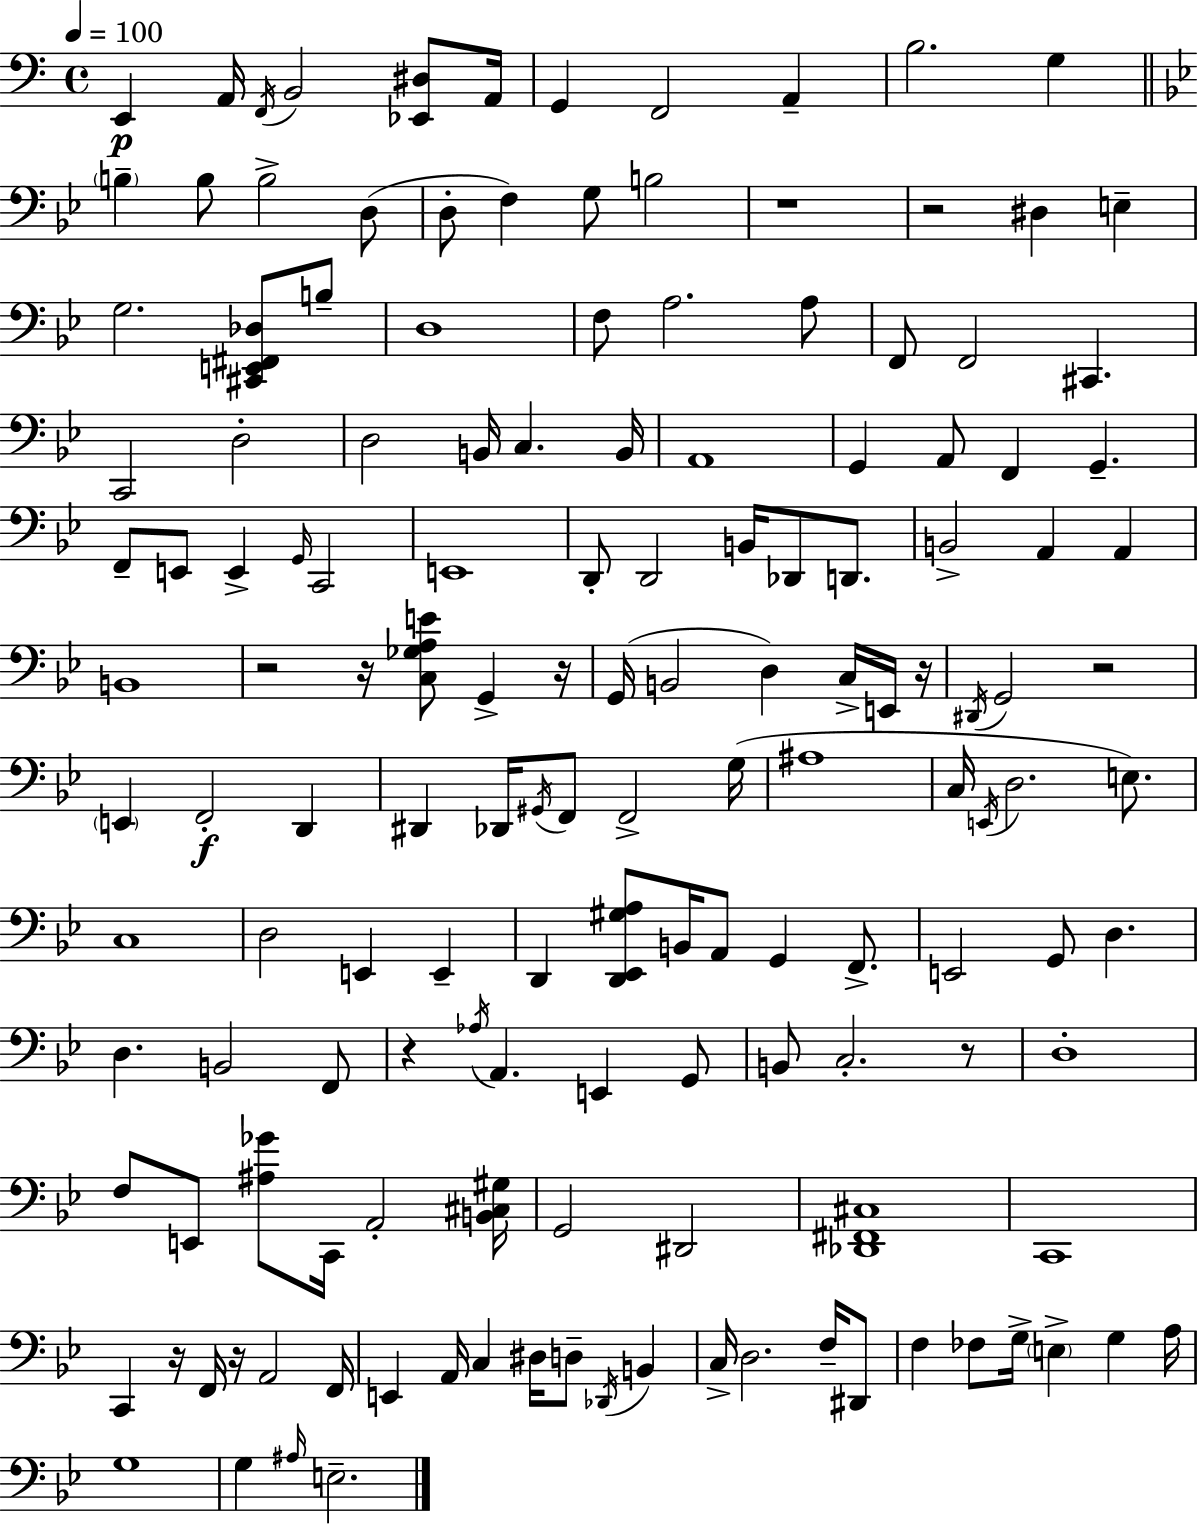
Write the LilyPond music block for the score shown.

{
  \clef bass
  \time 4/4
  \defaultTimeSignature
  \key c \major
  \tempo 4 = 100
  e,4\p a,16 \acciaccatura { f,16 } b,2 <ees, dis>8 a,16 | g,4 f,2 a,4-- | b2. g4 | \bar "||" \break \key bes \major \parenthesize b4-- b8 b2-> d8( | d8-. f4) g8 b2 | r1 | r2 dis4 e4-- | \break g2. <cis, e, fis, des>8 b8-- | d1 | f8 a2. a8 | f,8 f,2 cis,4. | \break c,2 d2-. | d2 b,16 c4. b,16 | a,1 | g,4 a,8 f,4 g,4.-- | \break f,8-- e,8 e,4-> \grace { g,16 } c,2 | e,1 | d,8-. d,2 b,16 des,8 d,8. | b,2-> a,4 a,4 | \break b,1 | r2 r16 <c ges a e'>8 g,4-> r16 | g,16( b,2 d4) c16-> e,16 r16 | \acciaccatura { dis,16 } g,2 r2 | \break \parenthesize e,4 f,2-.\f d,4 | dis,4 des,16 \acciaccatura { gis,16 } f,8 f,2-> g16( | ais1 | c16 \acciaccatura { e,16 } d2. e8.) | \break c1 | d2 e,4 e,4-- | d,4 <d, ees, gis a>8 b,16 a,8 g,4 f,8.-> | e,2 g,8 d4. | \break d4. b,2 f,8 | r4 \acciaccatura { aes16 } a,4. e,4 g,8 | b,8 c2.-. r8 | d1-. | \break f8 e,8 <ais ges'>8 c,16 a,2-. <b, cis gis>16 | g,2 dis,2 | <des, fis, cis>1 | c,1 | \break c,4 r16 f,16 r16 a,2 f,16 | e,4 a,16 c4 dis16 d8-- \acciaccatura { des,16 } b,4 | c16-> d2. f16-- dis,8 | f4 fes8 g16-> \parenthesize e4-> g4 a16 | \break g1 | g4 \grace { ais16 } e2.-- | \bar "|."
}